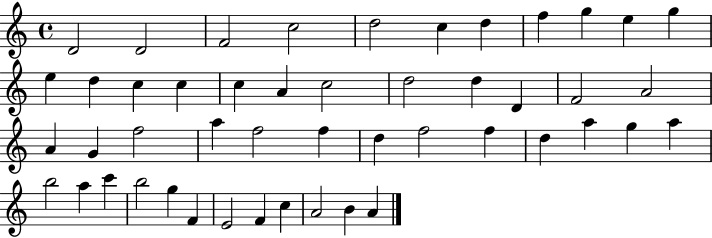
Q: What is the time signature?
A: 4/4